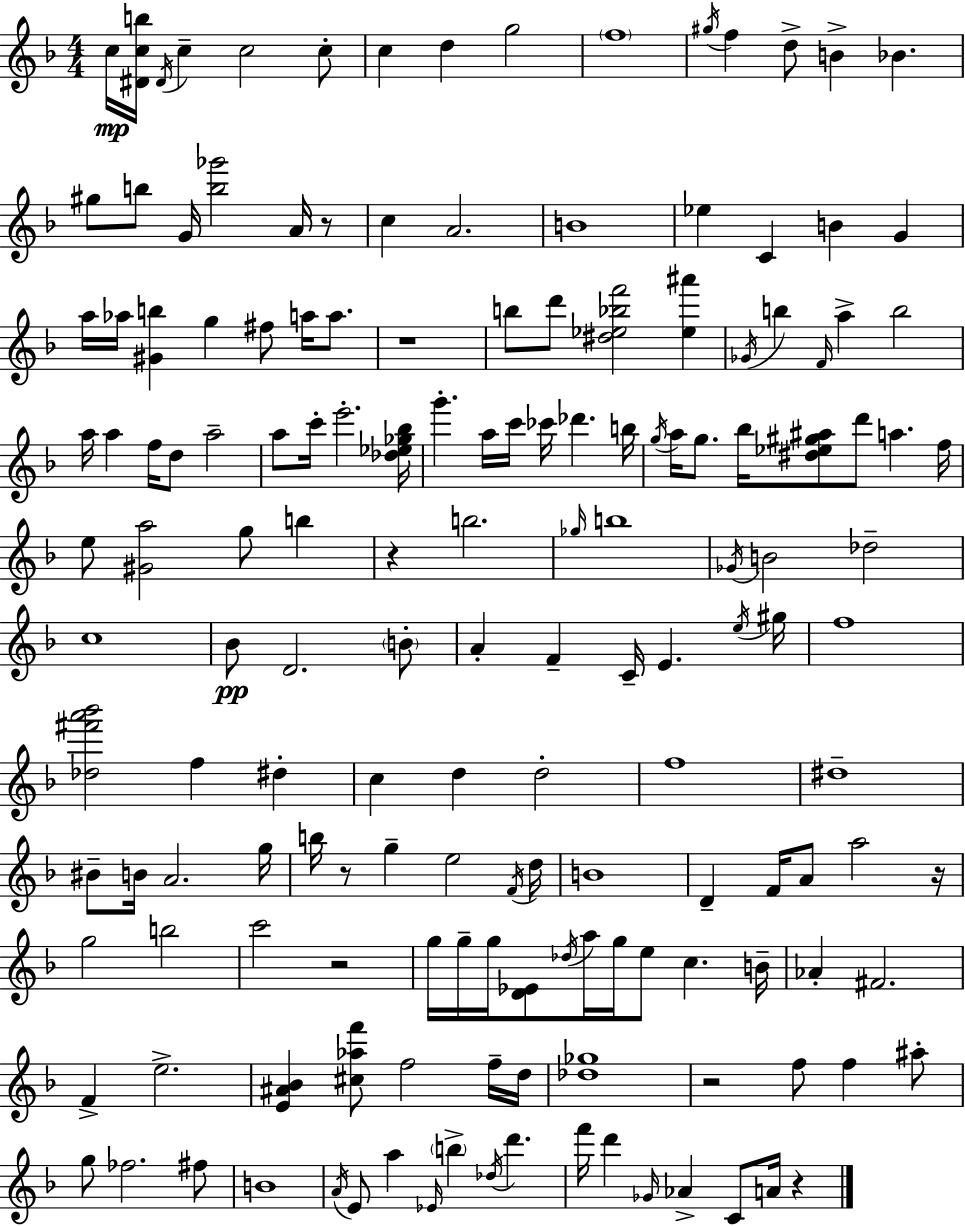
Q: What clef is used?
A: treble